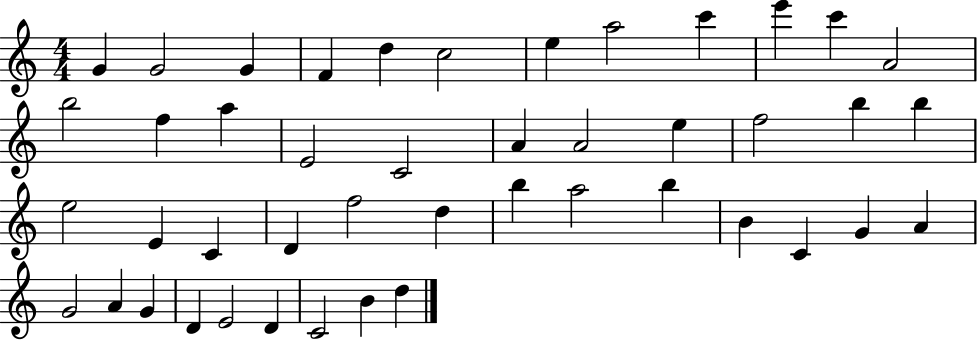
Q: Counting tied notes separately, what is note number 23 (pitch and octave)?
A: B5